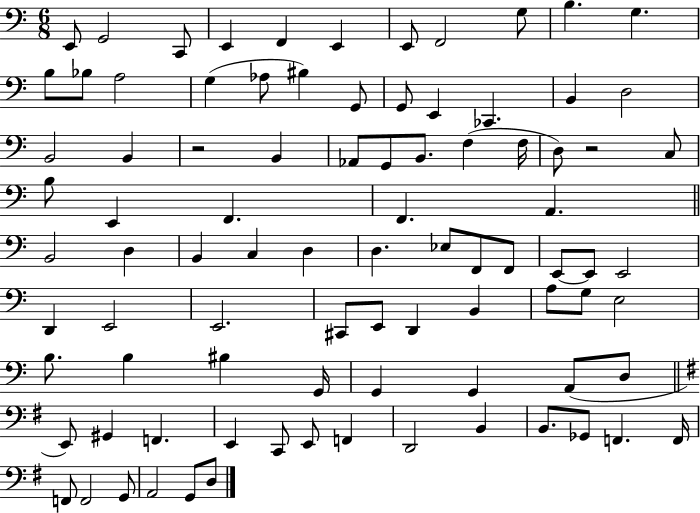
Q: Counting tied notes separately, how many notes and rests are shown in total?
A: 89